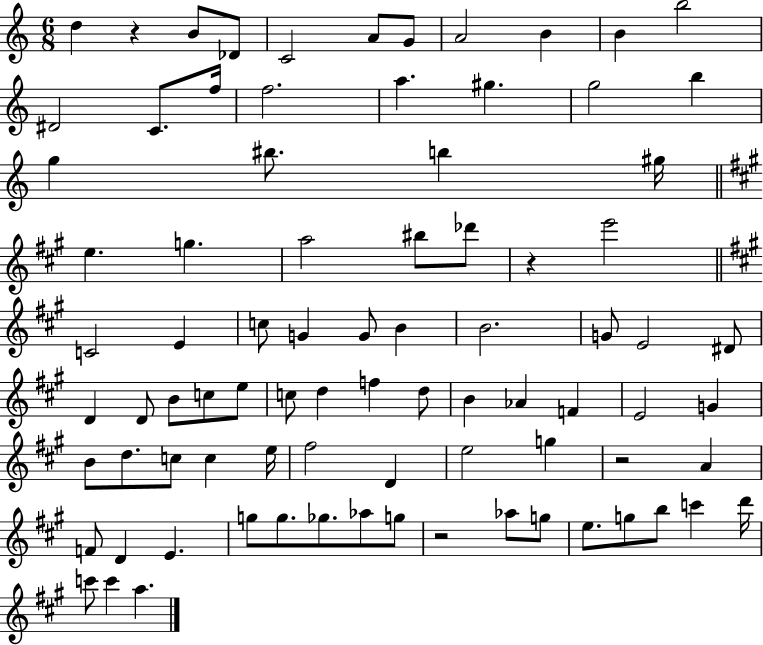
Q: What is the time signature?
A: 6/8